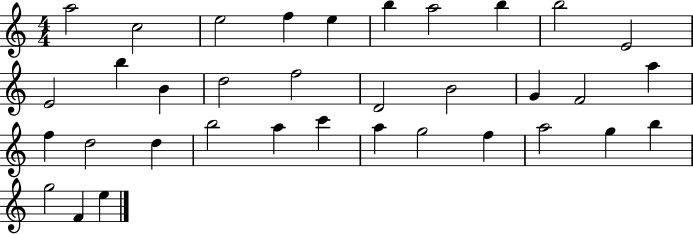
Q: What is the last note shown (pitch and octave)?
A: E5